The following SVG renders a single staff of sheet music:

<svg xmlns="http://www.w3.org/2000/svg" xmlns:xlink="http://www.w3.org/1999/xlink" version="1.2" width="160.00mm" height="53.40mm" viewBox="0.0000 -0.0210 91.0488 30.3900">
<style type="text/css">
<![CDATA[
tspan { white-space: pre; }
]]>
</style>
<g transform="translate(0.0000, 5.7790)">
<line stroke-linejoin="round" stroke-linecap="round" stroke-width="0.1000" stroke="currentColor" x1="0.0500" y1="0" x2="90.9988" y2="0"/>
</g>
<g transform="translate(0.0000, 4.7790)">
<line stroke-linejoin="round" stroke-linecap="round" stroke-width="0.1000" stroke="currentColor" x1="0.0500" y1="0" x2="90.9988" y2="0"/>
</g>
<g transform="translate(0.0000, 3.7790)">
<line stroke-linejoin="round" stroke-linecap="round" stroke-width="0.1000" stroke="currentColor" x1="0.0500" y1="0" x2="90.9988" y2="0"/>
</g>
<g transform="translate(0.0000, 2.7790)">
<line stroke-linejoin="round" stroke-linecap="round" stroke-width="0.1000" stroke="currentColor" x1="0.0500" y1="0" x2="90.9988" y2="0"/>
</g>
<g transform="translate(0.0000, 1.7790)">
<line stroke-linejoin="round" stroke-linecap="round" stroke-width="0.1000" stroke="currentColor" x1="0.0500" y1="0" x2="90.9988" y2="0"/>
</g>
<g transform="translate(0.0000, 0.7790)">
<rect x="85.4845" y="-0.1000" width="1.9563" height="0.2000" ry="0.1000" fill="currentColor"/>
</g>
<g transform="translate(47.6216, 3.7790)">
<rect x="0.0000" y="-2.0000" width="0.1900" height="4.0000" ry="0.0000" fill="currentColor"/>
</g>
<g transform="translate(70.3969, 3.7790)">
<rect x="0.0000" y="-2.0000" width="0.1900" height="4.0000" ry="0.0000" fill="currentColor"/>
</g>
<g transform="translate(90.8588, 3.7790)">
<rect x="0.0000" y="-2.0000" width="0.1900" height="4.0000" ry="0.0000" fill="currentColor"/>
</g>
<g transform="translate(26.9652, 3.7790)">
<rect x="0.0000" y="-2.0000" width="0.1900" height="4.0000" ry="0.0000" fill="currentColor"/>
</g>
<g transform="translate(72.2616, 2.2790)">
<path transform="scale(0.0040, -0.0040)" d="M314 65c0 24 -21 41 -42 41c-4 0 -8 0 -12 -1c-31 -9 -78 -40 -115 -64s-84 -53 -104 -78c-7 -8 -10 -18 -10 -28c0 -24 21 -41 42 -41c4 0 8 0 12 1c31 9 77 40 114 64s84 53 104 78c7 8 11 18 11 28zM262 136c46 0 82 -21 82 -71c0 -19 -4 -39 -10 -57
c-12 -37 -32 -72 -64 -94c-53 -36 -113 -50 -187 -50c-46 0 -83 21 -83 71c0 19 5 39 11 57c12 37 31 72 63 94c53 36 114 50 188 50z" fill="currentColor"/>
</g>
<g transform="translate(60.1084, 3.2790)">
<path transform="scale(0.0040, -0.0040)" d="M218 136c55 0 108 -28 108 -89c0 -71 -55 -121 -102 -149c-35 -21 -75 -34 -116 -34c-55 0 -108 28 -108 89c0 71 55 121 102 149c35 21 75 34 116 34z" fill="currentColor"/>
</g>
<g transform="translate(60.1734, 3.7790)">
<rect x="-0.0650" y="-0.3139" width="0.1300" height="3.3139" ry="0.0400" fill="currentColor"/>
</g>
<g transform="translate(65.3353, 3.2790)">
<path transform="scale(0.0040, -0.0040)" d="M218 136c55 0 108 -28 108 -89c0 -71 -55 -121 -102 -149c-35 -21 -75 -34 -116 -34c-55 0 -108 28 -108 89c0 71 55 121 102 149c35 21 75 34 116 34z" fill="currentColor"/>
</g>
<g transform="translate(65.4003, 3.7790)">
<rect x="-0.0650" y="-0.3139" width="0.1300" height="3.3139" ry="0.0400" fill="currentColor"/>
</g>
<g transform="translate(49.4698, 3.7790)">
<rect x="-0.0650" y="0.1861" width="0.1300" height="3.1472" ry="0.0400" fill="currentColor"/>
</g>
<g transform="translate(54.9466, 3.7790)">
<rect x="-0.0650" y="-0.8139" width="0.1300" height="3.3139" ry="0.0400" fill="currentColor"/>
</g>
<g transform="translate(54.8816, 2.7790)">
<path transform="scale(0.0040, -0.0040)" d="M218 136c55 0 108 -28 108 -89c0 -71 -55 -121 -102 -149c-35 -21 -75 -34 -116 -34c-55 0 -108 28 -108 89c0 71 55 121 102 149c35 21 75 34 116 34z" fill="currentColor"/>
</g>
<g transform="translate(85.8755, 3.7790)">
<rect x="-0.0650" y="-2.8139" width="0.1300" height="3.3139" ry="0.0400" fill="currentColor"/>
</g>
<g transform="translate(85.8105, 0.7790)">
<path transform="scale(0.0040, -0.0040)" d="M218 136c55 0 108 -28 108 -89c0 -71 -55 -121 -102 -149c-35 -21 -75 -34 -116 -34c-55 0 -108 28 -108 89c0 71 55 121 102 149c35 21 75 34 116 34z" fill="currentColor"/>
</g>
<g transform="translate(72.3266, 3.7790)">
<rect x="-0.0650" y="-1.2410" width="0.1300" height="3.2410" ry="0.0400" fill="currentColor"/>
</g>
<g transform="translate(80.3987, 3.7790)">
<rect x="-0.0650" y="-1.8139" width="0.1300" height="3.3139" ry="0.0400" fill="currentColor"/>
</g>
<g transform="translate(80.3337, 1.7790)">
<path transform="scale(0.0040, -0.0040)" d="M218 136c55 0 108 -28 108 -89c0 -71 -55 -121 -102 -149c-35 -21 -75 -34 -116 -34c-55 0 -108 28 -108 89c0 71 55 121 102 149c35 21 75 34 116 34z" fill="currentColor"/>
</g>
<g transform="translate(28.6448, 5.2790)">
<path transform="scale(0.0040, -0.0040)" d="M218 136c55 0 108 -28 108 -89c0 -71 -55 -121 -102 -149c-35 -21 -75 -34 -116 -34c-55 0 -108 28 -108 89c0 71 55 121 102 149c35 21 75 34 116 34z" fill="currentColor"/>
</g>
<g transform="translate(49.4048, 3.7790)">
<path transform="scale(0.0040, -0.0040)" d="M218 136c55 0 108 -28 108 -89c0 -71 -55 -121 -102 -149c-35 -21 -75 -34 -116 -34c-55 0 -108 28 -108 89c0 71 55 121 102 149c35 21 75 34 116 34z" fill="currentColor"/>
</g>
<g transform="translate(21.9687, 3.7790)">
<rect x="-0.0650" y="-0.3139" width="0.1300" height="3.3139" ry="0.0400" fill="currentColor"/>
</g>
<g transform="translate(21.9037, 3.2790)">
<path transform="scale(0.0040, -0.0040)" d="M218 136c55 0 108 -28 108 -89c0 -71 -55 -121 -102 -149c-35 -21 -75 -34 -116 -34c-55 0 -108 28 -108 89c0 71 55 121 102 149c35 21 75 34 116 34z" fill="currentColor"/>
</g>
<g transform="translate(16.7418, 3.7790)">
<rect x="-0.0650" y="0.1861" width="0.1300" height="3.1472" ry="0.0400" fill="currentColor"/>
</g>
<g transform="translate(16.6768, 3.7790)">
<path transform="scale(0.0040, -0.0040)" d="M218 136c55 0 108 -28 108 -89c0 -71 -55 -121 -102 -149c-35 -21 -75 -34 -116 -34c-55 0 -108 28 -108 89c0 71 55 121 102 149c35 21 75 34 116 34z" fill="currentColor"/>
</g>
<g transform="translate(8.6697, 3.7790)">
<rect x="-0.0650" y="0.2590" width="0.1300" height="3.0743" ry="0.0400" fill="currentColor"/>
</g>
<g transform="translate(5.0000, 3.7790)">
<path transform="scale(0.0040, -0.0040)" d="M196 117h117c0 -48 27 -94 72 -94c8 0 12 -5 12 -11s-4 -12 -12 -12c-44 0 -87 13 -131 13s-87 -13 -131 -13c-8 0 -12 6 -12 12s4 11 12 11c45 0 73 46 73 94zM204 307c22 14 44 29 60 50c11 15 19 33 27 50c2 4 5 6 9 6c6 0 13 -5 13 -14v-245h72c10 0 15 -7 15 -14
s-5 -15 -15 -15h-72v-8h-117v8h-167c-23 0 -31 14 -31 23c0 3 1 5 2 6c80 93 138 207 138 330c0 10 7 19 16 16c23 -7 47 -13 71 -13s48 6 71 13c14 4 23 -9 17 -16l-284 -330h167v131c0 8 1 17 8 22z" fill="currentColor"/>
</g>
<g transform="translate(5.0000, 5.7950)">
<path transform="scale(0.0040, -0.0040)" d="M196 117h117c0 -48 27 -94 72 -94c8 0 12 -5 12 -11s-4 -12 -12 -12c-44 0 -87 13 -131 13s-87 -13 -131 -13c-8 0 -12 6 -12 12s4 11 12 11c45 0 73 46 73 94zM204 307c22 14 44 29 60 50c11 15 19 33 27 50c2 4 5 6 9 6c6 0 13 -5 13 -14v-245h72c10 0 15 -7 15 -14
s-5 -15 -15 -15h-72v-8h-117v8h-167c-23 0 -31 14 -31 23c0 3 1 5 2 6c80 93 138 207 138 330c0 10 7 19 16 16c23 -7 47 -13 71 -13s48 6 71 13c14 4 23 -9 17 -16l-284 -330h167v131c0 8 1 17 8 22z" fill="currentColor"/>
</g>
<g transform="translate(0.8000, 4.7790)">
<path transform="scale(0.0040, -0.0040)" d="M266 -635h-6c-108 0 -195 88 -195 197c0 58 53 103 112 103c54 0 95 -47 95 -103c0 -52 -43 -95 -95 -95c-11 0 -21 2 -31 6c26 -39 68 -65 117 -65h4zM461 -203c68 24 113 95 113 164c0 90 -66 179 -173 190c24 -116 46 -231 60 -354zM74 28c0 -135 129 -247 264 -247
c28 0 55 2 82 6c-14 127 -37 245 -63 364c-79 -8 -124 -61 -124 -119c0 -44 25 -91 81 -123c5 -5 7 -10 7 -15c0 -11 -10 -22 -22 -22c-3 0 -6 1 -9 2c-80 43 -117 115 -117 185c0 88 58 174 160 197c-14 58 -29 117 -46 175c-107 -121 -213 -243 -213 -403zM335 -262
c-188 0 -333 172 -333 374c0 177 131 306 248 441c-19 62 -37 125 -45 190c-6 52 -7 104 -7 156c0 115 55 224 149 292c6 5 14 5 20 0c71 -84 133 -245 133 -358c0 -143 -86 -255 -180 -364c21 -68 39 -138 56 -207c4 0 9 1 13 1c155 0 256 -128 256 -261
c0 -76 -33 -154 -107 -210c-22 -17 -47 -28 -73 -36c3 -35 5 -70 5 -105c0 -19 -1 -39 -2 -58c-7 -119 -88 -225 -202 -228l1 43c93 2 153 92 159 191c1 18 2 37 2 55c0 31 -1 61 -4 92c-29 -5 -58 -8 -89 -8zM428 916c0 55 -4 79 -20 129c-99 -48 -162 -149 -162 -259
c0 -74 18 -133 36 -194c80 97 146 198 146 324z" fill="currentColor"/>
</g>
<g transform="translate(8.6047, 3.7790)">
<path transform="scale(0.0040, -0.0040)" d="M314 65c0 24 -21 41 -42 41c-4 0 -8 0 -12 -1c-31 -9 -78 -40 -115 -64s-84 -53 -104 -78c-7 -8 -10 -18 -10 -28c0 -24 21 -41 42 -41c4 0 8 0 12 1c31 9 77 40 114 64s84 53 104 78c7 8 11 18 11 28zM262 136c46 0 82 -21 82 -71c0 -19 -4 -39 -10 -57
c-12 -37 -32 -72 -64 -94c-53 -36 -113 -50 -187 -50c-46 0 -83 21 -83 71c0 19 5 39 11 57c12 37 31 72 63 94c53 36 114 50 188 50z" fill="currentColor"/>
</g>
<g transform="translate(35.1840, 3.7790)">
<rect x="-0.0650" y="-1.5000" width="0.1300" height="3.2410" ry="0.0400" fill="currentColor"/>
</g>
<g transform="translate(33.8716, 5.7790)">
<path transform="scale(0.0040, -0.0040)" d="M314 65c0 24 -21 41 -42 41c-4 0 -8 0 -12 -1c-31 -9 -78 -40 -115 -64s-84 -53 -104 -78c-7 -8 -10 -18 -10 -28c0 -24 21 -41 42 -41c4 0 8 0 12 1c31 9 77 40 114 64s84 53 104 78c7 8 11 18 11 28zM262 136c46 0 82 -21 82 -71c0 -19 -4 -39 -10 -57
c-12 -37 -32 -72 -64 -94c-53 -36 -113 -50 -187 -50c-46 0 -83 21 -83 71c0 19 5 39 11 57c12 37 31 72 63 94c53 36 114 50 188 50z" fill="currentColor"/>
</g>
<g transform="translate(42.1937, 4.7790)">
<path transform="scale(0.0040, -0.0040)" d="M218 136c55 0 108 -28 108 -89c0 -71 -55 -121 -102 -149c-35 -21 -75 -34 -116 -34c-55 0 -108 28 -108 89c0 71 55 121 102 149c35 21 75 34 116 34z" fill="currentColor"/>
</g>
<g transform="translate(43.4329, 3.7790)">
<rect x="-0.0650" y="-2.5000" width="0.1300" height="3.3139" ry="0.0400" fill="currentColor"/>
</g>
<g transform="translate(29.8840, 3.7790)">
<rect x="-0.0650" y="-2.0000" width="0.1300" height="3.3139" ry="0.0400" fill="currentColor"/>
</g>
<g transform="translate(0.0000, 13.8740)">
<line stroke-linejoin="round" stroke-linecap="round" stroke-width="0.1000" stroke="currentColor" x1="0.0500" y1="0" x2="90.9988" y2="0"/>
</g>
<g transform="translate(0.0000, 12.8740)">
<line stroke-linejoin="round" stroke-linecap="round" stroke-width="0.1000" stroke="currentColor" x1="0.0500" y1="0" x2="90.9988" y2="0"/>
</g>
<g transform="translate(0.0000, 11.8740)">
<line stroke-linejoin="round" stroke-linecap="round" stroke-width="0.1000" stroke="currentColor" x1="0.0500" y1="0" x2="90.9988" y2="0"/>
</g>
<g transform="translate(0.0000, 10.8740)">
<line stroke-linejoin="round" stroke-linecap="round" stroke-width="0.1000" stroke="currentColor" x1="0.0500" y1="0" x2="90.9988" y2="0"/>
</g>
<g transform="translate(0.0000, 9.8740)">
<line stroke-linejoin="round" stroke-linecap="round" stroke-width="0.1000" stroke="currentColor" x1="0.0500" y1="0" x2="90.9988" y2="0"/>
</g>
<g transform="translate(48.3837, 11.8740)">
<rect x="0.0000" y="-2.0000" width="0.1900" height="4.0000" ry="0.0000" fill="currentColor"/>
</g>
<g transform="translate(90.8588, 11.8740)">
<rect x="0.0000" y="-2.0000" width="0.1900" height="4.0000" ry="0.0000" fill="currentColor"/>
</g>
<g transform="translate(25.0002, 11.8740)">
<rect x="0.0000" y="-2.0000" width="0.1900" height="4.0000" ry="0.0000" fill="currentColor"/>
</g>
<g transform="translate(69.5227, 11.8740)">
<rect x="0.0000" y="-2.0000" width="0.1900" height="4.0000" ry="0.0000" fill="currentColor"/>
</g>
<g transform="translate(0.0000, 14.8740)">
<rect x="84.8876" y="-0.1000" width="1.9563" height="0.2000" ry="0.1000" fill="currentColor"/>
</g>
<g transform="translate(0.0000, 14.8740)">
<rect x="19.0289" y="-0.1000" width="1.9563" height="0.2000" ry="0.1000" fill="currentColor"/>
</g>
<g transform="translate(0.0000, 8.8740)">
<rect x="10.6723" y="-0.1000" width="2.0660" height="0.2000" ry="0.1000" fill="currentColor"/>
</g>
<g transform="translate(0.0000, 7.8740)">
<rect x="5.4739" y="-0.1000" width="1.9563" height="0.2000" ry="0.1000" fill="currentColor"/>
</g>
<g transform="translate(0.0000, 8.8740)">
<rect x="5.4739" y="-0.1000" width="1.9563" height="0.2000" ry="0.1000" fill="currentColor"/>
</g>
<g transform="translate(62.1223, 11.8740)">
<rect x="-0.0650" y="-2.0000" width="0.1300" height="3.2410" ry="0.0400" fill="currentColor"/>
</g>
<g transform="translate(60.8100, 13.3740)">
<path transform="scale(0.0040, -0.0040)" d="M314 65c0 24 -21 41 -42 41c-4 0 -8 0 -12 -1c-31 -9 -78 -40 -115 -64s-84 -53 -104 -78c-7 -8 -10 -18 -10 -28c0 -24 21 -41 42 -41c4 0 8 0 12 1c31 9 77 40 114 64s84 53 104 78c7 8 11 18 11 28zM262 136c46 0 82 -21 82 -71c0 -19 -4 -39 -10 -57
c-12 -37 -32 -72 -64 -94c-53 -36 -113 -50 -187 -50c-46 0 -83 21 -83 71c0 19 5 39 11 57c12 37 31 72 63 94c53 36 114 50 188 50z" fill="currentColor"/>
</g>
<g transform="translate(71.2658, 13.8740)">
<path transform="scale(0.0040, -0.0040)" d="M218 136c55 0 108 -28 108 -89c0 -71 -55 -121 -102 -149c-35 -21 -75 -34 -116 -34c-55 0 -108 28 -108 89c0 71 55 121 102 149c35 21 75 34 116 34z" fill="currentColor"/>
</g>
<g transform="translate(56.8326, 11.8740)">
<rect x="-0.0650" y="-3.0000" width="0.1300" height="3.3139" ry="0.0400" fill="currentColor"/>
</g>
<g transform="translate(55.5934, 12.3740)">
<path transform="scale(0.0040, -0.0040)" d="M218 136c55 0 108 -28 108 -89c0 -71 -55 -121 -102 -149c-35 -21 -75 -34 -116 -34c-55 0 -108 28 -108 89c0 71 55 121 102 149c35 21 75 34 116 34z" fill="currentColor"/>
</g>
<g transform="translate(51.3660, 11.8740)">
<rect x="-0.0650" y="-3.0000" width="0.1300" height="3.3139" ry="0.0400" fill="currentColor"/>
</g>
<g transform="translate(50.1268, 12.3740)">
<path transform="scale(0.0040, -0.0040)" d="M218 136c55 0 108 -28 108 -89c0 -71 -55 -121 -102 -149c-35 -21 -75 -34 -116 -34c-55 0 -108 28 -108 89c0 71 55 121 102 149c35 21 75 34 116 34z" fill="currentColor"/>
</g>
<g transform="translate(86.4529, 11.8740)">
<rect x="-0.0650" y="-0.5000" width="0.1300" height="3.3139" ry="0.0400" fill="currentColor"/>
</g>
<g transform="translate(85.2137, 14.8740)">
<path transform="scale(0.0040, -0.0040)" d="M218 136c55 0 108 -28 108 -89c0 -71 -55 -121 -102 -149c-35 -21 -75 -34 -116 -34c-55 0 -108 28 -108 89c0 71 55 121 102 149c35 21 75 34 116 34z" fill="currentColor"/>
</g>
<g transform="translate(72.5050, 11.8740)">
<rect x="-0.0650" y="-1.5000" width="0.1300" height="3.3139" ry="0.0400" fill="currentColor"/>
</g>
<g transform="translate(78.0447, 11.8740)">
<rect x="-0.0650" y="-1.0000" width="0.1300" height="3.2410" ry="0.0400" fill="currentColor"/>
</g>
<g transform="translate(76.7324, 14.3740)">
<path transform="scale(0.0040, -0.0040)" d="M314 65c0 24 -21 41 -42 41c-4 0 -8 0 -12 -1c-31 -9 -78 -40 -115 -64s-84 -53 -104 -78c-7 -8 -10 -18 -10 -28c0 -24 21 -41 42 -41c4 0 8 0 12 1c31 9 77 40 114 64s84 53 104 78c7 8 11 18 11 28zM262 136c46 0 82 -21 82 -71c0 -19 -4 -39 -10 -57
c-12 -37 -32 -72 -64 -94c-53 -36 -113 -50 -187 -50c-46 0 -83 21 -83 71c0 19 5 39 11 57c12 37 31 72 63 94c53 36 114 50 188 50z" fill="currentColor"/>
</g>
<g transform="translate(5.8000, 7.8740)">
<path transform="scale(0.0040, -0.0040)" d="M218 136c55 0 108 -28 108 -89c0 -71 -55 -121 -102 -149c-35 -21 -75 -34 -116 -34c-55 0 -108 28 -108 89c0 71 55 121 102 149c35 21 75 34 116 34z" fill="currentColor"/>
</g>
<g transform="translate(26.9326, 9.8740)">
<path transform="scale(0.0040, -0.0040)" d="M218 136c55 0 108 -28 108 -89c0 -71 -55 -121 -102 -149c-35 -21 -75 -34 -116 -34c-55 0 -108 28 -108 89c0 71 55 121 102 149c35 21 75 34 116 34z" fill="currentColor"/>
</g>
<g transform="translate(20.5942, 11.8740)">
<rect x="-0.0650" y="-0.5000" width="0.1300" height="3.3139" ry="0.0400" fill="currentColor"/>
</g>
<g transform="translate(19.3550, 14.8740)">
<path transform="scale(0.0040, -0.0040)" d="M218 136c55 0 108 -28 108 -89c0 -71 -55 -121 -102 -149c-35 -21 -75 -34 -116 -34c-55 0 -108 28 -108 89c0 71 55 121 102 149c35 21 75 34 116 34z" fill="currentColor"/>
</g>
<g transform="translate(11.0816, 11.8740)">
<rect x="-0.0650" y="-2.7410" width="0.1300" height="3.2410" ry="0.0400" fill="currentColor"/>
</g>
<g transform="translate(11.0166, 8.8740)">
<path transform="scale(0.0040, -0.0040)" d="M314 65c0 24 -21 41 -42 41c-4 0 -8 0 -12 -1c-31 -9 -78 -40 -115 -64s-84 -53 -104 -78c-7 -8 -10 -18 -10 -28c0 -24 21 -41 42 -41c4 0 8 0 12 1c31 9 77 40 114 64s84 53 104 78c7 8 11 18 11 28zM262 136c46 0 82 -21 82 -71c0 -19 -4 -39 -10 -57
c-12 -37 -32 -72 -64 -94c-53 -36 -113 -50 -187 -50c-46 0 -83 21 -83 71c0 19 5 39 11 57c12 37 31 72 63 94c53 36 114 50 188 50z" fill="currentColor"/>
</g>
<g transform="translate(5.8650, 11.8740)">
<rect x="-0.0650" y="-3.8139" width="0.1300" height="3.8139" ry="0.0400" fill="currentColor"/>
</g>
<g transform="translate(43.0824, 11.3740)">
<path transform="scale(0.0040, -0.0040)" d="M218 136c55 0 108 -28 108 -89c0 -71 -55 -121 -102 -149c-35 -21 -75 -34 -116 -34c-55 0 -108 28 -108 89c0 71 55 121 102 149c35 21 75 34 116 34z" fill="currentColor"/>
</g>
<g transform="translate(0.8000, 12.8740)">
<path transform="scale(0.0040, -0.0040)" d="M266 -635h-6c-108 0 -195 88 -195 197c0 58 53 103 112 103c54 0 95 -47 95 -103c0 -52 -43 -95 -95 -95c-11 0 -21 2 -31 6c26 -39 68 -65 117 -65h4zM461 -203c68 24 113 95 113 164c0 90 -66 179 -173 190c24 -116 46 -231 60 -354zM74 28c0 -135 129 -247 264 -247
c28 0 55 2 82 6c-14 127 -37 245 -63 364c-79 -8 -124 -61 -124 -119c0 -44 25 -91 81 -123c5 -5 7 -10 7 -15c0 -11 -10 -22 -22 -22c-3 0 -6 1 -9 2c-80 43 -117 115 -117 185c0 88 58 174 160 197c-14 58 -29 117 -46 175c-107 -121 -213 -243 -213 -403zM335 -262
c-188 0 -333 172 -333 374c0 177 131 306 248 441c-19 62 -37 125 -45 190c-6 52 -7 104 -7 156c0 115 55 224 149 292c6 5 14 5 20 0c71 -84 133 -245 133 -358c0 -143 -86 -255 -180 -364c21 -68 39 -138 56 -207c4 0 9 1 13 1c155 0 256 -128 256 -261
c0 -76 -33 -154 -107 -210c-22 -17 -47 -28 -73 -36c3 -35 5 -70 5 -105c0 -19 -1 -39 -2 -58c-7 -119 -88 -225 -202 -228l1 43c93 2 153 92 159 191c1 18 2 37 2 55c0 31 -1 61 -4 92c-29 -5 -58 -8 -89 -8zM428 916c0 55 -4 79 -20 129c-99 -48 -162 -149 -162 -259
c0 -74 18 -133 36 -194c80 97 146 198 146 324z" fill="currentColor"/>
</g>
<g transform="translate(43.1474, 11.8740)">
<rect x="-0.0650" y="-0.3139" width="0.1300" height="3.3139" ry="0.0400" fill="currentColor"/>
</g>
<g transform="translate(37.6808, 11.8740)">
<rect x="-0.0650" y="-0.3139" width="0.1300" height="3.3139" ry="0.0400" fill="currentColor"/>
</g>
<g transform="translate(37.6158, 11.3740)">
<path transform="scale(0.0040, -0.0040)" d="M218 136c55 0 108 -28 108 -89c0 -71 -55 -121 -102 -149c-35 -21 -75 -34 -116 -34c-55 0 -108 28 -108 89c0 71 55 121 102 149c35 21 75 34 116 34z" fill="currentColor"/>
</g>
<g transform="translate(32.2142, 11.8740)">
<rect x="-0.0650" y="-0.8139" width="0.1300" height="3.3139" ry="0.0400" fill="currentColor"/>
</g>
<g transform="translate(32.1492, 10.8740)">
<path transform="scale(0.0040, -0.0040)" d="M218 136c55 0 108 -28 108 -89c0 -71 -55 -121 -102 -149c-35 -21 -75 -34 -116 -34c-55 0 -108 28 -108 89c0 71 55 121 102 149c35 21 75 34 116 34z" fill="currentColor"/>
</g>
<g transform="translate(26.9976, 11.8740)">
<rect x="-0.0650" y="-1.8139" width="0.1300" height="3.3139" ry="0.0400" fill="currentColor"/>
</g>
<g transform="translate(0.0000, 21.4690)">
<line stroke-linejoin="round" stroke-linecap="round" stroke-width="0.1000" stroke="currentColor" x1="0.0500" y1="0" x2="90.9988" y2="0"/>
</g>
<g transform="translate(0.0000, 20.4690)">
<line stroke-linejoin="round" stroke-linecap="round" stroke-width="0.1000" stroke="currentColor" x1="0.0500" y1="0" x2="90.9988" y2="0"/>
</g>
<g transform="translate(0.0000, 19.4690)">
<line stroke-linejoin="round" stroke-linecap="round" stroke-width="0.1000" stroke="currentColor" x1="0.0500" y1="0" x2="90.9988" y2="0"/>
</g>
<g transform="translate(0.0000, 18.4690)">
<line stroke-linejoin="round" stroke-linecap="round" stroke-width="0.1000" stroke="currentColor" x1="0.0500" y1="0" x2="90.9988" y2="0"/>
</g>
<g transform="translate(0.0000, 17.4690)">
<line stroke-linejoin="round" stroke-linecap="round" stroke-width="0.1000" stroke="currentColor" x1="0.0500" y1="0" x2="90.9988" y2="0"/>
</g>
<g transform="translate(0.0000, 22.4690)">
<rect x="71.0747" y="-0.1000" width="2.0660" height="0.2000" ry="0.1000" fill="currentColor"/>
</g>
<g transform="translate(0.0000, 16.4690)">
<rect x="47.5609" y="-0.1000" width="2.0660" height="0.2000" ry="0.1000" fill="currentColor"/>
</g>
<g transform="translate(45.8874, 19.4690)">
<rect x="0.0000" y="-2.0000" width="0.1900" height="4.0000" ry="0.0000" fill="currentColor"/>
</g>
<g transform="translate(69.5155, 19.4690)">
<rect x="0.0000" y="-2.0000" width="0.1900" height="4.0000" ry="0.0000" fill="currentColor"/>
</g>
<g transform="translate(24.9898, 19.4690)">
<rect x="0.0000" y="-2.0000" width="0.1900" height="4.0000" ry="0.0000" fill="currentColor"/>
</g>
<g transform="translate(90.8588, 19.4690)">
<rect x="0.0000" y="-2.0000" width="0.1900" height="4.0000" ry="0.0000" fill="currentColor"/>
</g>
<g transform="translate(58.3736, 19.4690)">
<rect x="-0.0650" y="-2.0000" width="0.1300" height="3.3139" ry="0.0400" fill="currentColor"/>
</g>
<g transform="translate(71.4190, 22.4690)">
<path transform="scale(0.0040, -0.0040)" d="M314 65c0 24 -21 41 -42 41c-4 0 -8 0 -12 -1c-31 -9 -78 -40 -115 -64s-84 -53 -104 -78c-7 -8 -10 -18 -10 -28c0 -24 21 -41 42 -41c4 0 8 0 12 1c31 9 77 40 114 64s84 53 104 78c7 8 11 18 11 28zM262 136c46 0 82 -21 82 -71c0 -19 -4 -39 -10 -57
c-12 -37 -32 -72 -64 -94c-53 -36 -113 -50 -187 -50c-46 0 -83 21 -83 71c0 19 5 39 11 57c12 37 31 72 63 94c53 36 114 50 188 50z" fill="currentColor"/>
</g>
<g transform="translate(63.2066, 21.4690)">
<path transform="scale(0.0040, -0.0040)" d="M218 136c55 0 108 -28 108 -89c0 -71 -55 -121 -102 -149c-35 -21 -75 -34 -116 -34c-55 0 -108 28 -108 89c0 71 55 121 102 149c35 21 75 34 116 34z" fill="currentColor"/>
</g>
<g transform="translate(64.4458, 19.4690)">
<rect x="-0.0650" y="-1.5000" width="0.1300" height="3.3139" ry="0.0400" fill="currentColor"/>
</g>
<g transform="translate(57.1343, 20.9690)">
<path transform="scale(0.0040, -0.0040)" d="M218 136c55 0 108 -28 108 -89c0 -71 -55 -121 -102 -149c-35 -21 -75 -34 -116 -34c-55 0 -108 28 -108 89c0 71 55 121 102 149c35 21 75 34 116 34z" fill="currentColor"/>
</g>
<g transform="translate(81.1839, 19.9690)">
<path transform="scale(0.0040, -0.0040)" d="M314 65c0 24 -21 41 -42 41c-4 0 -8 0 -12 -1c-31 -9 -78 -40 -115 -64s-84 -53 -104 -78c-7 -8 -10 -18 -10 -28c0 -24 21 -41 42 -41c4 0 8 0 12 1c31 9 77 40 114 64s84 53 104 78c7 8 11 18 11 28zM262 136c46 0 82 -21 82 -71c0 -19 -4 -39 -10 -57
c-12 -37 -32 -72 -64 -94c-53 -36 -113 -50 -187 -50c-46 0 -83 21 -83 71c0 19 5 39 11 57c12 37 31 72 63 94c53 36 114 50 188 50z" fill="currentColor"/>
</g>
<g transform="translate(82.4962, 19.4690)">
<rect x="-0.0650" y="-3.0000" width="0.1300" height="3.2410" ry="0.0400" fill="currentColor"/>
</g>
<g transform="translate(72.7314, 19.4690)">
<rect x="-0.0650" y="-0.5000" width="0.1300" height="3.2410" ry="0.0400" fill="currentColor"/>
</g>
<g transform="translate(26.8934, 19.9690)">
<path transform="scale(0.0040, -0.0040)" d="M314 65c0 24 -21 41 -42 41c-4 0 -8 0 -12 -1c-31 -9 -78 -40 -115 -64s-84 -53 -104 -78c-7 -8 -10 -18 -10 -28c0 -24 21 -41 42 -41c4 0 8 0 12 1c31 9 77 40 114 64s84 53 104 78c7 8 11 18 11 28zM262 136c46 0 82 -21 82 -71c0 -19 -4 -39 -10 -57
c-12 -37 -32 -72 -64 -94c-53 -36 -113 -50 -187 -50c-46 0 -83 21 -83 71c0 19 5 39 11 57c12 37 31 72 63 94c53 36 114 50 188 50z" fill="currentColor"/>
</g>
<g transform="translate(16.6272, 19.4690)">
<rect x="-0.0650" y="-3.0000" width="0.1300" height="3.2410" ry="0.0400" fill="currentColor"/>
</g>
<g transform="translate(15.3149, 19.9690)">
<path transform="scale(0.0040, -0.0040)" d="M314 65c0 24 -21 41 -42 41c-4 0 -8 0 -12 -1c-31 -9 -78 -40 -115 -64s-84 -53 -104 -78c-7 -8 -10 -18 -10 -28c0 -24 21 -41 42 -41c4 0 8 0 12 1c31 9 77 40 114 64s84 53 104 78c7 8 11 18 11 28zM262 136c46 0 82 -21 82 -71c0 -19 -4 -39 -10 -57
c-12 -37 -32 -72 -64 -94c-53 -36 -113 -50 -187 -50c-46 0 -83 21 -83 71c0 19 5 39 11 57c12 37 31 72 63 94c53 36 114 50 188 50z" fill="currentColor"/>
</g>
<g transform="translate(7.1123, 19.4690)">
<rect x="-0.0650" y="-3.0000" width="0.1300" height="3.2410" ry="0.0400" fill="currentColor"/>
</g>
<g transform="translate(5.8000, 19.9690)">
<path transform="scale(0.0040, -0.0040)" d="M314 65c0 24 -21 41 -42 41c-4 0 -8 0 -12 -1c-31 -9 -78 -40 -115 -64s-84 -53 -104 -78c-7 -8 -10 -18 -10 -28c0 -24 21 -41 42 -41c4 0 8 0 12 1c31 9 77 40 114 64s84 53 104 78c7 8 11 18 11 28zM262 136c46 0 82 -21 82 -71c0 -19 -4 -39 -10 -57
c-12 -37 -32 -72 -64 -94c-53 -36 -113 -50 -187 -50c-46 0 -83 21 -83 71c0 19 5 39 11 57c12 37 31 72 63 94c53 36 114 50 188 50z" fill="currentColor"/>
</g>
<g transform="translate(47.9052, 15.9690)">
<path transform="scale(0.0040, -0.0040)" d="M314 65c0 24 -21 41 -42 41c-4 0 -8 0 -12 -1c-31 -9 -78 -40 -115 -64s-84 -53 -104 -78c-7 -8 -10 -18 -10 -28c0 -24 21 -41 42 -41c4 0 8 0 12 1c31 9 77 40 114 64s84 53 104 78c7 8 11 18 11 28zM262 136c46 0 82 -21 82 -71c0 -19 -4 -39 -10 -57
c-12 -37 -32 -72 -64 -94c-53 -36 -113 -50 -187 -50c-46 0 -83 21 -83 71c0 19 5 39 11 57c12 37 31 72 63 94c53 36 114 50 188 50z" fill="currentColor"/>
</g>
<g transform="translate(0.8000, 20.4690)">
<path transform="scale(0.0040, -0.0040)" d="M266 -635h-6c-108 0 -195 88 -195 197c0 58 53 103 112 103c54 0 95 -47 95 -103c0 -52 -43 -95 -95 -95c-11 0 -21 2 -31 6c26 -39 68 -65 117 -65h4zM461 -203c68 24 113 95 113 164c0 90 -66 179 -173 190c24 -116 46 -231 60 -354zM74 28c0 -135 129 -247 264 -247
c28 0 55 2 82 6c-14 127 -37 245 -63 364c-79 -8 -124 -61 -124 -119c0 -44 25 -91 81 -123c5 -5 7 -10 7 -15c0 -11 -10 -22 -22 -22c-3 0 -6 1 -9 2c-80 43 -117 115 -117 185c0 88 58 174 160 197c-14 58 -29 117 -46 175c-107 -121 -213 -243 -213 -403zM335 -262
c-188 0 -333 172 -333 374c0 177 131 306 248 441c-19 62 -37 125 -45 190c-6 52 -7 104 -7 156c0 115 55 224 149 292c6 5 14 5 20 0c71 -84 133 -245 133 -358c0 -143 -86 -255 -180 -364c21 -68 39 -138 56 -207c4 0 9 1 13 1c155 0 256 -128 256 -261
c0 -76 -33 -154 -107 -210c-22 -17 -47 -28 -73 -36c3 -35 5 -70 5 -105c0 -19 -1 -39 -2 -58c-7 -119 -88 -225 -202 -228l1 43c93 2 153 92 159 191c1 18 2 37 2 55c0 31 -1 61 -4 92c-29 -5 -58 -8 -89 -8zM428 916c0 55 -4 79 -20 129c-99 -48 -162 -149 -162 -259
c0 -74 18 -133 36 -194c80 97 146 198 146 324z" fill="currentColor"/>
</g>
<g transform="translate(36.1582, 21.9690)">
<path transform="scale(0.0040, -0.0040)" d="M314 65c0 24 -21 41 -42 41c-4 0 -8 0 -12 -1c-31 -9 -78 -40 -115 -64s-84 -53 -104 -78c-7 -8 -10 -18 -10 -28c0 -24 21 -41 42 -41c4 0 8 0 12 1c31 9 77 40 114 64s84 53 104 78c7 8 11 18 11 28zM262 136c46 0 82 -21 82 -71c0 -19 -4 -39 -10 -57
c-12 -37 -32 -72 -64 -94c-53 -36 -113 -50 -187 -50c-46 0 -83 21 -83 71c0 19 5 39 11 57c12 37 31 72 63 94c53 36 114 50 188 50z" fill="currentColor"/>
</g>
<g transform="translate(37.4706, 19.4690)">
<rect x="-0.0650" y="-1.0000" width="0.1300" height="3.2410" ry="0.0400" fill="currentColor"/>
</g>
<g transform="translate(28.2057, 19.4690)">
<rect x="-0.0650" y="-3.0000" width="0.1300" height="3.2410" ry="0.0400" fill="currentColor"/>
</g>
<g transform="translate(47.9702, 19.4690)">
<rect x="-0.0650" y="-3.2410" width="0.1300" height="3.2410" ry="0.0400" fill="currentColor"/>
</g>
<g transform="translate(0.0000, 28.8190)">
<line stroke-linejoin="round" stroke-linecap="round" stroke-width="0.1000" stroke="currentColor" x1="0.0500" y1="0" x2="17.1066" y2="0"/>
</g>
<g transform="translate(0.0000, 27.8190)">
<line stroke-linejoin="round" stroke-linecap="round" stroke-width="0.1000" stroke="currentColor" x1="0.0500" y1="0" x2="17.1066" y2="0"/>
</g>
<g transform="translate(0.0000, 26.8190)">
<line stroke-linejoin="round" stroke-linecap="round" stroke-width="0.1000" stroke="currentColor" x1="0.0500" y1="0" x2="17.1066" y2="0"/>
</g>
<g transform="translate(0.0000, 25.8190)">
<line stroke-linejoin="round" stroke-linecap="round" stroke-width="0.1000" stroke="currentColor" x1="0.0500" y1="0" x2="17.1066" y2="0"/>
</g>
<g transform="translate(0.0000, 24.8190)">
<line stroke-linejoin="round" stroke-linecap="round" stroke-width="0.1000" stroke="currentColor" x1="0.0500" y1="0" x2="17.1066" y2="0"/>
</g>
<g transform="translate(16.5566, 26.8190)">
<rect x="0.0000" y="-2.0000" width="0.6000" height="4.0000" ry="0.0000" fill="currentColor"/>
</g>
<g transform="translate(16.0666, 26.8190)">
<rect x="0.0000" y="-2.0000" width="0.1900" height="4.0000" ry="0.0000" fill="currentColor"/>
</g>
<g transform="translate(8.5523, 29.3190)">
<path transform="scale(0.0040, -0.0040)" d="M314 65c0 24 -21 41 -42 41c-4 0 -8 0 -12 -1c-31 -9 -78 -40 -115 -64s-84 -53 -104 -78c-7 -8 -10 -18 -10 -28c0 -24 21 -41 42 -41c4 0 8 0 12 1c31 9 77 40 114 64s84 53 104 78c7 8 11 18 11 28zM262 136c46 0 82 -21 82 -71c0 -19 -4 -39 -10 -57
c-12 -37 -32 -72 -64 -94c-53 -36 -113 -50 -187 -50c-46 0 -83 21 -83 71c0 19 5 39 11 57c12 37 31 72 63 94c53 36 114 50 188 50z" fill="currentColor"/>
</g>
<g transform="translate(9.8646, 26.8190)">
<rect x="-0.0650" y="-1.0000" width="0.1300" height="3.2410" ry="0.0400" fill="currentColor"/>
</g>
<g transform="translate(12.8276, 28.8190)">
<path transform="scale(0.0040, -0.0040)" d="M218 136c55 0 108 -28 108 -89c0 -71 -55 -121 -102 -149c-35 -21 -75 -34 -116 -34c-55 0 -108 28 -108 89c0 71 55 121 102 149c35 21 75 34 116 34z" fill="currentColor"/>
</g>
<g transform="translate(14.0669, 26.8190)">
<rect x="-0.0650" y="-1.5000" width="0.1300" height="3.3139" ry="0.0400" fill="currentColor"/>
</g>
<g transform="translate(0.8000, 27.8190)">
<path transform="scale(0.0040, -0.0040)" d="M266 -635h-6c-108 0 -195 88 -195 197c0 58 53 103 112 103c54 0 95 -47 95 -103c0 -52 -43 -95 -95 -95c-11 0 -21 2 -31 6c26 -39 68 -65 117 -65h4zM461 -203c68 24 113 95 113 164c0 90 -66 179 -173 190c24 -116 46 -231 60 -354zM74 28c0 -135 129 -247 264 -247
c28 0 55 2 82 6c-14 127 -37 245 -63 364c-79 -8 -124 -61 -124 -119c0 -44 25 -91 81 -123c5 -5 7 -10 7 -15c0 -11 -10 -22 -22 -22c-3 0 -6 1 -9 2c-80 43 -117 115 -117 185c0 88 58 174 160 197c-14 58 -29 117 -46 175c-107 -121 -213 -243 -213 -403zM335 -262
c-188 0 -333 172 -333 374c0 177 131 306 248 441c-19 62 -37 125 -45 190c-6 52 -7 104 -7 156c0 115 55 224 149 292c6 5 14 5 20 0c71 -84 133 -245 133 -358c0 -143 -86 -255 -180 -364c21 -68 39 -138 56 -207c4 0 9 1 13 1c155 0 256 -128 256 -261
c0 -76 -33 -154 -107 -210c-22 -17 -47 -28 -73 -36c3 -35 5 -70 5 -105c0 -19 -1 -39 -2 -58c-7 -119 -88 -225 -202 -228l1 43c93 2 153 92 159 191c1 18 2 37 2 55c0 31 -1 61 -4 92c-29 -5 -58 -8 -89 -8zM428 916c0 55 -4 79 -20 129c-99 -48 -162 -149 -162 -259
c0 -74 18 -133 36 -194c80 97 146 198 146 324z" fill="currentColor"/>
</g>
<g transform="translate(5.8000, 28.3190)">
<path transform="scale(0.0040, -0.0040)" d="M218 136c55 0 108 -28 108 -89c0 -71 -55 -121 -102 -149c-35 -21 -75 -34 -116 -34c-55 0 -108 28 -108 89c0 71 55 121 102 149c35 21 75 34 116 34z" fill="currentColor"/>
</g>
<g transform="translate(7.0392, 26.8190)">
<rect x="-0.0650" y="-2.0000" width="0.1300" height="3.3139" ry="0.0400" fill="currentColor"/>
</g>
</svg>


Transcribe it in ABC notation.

X:1
T:
M:4/4
L:1/8
K:C
B4 B2 c2 | F2 E4 G2 | B2 d2 c2 c2 | e4 f2 a2 |
c'2 a4 C2 | f2 d2 c2 c2 | A2 A2 F4 | E2 D4 C2 |
A4 A4 | A4 D4 | b4 F2 E2 | C4 A4 |
F2 D4 E2 |]